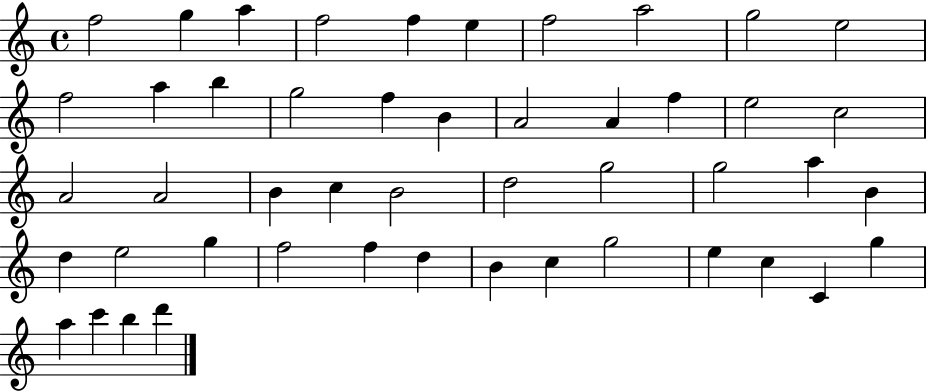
{
  \clef treble
  \time 4/4
  \defaultTimeSignature
  \key c \major
  f''2 g''4 a''4 | f''2 f''4 e''4 | f''2 a''2 | g''2 e''2 | \break f''2 a''4 b''4 | g''2 f''4 b'4 | a'2 a'4 f''4 | e''2 c''2 | \break a'2 a'2 | b'4 c''4 b'2 | d''2 g''2 | g''2 a''4 b'4 | \break d''4 e''2 g''4 | f''2 f''4 d''4 | b'4 c''4 g''2 | e''4 c''4 c'4 g''4 | \break a''4 c'''4 b''4 d'''4 | \bar "|."
}